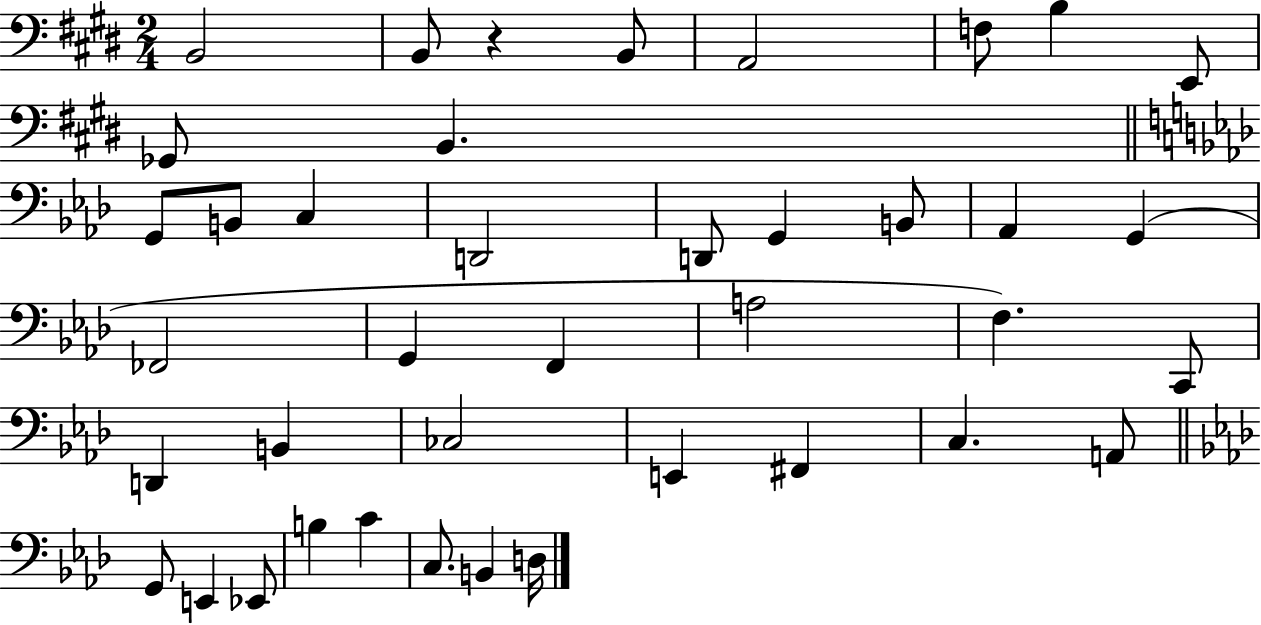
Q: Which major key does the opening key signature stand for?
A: E major